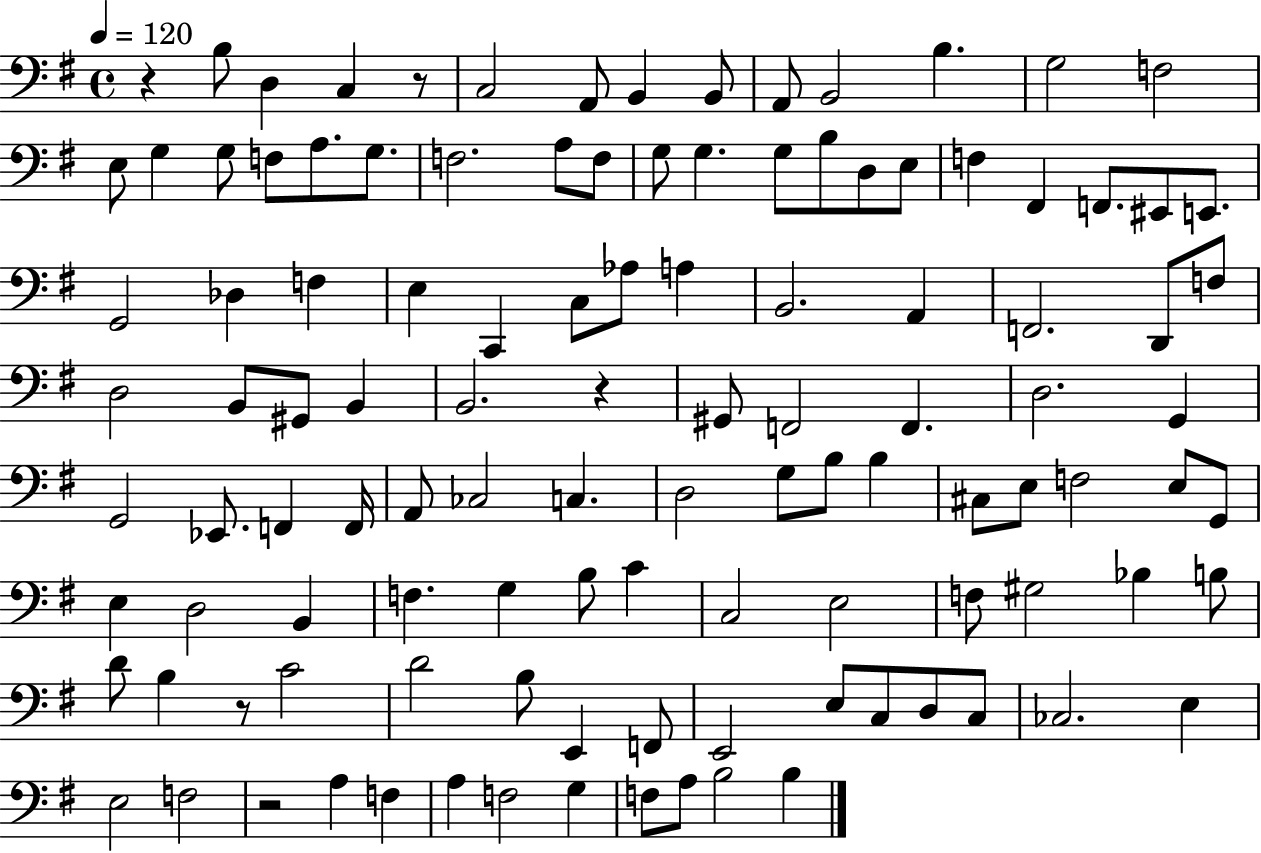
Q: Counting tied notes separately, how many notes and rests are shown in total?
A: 114